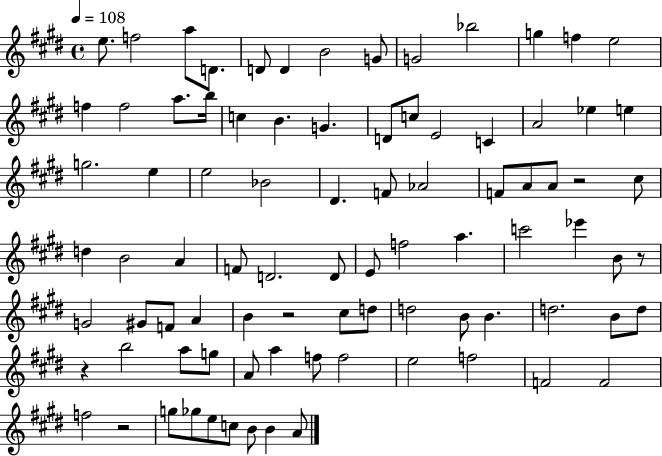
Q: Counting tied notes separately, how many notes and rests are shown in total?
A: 87